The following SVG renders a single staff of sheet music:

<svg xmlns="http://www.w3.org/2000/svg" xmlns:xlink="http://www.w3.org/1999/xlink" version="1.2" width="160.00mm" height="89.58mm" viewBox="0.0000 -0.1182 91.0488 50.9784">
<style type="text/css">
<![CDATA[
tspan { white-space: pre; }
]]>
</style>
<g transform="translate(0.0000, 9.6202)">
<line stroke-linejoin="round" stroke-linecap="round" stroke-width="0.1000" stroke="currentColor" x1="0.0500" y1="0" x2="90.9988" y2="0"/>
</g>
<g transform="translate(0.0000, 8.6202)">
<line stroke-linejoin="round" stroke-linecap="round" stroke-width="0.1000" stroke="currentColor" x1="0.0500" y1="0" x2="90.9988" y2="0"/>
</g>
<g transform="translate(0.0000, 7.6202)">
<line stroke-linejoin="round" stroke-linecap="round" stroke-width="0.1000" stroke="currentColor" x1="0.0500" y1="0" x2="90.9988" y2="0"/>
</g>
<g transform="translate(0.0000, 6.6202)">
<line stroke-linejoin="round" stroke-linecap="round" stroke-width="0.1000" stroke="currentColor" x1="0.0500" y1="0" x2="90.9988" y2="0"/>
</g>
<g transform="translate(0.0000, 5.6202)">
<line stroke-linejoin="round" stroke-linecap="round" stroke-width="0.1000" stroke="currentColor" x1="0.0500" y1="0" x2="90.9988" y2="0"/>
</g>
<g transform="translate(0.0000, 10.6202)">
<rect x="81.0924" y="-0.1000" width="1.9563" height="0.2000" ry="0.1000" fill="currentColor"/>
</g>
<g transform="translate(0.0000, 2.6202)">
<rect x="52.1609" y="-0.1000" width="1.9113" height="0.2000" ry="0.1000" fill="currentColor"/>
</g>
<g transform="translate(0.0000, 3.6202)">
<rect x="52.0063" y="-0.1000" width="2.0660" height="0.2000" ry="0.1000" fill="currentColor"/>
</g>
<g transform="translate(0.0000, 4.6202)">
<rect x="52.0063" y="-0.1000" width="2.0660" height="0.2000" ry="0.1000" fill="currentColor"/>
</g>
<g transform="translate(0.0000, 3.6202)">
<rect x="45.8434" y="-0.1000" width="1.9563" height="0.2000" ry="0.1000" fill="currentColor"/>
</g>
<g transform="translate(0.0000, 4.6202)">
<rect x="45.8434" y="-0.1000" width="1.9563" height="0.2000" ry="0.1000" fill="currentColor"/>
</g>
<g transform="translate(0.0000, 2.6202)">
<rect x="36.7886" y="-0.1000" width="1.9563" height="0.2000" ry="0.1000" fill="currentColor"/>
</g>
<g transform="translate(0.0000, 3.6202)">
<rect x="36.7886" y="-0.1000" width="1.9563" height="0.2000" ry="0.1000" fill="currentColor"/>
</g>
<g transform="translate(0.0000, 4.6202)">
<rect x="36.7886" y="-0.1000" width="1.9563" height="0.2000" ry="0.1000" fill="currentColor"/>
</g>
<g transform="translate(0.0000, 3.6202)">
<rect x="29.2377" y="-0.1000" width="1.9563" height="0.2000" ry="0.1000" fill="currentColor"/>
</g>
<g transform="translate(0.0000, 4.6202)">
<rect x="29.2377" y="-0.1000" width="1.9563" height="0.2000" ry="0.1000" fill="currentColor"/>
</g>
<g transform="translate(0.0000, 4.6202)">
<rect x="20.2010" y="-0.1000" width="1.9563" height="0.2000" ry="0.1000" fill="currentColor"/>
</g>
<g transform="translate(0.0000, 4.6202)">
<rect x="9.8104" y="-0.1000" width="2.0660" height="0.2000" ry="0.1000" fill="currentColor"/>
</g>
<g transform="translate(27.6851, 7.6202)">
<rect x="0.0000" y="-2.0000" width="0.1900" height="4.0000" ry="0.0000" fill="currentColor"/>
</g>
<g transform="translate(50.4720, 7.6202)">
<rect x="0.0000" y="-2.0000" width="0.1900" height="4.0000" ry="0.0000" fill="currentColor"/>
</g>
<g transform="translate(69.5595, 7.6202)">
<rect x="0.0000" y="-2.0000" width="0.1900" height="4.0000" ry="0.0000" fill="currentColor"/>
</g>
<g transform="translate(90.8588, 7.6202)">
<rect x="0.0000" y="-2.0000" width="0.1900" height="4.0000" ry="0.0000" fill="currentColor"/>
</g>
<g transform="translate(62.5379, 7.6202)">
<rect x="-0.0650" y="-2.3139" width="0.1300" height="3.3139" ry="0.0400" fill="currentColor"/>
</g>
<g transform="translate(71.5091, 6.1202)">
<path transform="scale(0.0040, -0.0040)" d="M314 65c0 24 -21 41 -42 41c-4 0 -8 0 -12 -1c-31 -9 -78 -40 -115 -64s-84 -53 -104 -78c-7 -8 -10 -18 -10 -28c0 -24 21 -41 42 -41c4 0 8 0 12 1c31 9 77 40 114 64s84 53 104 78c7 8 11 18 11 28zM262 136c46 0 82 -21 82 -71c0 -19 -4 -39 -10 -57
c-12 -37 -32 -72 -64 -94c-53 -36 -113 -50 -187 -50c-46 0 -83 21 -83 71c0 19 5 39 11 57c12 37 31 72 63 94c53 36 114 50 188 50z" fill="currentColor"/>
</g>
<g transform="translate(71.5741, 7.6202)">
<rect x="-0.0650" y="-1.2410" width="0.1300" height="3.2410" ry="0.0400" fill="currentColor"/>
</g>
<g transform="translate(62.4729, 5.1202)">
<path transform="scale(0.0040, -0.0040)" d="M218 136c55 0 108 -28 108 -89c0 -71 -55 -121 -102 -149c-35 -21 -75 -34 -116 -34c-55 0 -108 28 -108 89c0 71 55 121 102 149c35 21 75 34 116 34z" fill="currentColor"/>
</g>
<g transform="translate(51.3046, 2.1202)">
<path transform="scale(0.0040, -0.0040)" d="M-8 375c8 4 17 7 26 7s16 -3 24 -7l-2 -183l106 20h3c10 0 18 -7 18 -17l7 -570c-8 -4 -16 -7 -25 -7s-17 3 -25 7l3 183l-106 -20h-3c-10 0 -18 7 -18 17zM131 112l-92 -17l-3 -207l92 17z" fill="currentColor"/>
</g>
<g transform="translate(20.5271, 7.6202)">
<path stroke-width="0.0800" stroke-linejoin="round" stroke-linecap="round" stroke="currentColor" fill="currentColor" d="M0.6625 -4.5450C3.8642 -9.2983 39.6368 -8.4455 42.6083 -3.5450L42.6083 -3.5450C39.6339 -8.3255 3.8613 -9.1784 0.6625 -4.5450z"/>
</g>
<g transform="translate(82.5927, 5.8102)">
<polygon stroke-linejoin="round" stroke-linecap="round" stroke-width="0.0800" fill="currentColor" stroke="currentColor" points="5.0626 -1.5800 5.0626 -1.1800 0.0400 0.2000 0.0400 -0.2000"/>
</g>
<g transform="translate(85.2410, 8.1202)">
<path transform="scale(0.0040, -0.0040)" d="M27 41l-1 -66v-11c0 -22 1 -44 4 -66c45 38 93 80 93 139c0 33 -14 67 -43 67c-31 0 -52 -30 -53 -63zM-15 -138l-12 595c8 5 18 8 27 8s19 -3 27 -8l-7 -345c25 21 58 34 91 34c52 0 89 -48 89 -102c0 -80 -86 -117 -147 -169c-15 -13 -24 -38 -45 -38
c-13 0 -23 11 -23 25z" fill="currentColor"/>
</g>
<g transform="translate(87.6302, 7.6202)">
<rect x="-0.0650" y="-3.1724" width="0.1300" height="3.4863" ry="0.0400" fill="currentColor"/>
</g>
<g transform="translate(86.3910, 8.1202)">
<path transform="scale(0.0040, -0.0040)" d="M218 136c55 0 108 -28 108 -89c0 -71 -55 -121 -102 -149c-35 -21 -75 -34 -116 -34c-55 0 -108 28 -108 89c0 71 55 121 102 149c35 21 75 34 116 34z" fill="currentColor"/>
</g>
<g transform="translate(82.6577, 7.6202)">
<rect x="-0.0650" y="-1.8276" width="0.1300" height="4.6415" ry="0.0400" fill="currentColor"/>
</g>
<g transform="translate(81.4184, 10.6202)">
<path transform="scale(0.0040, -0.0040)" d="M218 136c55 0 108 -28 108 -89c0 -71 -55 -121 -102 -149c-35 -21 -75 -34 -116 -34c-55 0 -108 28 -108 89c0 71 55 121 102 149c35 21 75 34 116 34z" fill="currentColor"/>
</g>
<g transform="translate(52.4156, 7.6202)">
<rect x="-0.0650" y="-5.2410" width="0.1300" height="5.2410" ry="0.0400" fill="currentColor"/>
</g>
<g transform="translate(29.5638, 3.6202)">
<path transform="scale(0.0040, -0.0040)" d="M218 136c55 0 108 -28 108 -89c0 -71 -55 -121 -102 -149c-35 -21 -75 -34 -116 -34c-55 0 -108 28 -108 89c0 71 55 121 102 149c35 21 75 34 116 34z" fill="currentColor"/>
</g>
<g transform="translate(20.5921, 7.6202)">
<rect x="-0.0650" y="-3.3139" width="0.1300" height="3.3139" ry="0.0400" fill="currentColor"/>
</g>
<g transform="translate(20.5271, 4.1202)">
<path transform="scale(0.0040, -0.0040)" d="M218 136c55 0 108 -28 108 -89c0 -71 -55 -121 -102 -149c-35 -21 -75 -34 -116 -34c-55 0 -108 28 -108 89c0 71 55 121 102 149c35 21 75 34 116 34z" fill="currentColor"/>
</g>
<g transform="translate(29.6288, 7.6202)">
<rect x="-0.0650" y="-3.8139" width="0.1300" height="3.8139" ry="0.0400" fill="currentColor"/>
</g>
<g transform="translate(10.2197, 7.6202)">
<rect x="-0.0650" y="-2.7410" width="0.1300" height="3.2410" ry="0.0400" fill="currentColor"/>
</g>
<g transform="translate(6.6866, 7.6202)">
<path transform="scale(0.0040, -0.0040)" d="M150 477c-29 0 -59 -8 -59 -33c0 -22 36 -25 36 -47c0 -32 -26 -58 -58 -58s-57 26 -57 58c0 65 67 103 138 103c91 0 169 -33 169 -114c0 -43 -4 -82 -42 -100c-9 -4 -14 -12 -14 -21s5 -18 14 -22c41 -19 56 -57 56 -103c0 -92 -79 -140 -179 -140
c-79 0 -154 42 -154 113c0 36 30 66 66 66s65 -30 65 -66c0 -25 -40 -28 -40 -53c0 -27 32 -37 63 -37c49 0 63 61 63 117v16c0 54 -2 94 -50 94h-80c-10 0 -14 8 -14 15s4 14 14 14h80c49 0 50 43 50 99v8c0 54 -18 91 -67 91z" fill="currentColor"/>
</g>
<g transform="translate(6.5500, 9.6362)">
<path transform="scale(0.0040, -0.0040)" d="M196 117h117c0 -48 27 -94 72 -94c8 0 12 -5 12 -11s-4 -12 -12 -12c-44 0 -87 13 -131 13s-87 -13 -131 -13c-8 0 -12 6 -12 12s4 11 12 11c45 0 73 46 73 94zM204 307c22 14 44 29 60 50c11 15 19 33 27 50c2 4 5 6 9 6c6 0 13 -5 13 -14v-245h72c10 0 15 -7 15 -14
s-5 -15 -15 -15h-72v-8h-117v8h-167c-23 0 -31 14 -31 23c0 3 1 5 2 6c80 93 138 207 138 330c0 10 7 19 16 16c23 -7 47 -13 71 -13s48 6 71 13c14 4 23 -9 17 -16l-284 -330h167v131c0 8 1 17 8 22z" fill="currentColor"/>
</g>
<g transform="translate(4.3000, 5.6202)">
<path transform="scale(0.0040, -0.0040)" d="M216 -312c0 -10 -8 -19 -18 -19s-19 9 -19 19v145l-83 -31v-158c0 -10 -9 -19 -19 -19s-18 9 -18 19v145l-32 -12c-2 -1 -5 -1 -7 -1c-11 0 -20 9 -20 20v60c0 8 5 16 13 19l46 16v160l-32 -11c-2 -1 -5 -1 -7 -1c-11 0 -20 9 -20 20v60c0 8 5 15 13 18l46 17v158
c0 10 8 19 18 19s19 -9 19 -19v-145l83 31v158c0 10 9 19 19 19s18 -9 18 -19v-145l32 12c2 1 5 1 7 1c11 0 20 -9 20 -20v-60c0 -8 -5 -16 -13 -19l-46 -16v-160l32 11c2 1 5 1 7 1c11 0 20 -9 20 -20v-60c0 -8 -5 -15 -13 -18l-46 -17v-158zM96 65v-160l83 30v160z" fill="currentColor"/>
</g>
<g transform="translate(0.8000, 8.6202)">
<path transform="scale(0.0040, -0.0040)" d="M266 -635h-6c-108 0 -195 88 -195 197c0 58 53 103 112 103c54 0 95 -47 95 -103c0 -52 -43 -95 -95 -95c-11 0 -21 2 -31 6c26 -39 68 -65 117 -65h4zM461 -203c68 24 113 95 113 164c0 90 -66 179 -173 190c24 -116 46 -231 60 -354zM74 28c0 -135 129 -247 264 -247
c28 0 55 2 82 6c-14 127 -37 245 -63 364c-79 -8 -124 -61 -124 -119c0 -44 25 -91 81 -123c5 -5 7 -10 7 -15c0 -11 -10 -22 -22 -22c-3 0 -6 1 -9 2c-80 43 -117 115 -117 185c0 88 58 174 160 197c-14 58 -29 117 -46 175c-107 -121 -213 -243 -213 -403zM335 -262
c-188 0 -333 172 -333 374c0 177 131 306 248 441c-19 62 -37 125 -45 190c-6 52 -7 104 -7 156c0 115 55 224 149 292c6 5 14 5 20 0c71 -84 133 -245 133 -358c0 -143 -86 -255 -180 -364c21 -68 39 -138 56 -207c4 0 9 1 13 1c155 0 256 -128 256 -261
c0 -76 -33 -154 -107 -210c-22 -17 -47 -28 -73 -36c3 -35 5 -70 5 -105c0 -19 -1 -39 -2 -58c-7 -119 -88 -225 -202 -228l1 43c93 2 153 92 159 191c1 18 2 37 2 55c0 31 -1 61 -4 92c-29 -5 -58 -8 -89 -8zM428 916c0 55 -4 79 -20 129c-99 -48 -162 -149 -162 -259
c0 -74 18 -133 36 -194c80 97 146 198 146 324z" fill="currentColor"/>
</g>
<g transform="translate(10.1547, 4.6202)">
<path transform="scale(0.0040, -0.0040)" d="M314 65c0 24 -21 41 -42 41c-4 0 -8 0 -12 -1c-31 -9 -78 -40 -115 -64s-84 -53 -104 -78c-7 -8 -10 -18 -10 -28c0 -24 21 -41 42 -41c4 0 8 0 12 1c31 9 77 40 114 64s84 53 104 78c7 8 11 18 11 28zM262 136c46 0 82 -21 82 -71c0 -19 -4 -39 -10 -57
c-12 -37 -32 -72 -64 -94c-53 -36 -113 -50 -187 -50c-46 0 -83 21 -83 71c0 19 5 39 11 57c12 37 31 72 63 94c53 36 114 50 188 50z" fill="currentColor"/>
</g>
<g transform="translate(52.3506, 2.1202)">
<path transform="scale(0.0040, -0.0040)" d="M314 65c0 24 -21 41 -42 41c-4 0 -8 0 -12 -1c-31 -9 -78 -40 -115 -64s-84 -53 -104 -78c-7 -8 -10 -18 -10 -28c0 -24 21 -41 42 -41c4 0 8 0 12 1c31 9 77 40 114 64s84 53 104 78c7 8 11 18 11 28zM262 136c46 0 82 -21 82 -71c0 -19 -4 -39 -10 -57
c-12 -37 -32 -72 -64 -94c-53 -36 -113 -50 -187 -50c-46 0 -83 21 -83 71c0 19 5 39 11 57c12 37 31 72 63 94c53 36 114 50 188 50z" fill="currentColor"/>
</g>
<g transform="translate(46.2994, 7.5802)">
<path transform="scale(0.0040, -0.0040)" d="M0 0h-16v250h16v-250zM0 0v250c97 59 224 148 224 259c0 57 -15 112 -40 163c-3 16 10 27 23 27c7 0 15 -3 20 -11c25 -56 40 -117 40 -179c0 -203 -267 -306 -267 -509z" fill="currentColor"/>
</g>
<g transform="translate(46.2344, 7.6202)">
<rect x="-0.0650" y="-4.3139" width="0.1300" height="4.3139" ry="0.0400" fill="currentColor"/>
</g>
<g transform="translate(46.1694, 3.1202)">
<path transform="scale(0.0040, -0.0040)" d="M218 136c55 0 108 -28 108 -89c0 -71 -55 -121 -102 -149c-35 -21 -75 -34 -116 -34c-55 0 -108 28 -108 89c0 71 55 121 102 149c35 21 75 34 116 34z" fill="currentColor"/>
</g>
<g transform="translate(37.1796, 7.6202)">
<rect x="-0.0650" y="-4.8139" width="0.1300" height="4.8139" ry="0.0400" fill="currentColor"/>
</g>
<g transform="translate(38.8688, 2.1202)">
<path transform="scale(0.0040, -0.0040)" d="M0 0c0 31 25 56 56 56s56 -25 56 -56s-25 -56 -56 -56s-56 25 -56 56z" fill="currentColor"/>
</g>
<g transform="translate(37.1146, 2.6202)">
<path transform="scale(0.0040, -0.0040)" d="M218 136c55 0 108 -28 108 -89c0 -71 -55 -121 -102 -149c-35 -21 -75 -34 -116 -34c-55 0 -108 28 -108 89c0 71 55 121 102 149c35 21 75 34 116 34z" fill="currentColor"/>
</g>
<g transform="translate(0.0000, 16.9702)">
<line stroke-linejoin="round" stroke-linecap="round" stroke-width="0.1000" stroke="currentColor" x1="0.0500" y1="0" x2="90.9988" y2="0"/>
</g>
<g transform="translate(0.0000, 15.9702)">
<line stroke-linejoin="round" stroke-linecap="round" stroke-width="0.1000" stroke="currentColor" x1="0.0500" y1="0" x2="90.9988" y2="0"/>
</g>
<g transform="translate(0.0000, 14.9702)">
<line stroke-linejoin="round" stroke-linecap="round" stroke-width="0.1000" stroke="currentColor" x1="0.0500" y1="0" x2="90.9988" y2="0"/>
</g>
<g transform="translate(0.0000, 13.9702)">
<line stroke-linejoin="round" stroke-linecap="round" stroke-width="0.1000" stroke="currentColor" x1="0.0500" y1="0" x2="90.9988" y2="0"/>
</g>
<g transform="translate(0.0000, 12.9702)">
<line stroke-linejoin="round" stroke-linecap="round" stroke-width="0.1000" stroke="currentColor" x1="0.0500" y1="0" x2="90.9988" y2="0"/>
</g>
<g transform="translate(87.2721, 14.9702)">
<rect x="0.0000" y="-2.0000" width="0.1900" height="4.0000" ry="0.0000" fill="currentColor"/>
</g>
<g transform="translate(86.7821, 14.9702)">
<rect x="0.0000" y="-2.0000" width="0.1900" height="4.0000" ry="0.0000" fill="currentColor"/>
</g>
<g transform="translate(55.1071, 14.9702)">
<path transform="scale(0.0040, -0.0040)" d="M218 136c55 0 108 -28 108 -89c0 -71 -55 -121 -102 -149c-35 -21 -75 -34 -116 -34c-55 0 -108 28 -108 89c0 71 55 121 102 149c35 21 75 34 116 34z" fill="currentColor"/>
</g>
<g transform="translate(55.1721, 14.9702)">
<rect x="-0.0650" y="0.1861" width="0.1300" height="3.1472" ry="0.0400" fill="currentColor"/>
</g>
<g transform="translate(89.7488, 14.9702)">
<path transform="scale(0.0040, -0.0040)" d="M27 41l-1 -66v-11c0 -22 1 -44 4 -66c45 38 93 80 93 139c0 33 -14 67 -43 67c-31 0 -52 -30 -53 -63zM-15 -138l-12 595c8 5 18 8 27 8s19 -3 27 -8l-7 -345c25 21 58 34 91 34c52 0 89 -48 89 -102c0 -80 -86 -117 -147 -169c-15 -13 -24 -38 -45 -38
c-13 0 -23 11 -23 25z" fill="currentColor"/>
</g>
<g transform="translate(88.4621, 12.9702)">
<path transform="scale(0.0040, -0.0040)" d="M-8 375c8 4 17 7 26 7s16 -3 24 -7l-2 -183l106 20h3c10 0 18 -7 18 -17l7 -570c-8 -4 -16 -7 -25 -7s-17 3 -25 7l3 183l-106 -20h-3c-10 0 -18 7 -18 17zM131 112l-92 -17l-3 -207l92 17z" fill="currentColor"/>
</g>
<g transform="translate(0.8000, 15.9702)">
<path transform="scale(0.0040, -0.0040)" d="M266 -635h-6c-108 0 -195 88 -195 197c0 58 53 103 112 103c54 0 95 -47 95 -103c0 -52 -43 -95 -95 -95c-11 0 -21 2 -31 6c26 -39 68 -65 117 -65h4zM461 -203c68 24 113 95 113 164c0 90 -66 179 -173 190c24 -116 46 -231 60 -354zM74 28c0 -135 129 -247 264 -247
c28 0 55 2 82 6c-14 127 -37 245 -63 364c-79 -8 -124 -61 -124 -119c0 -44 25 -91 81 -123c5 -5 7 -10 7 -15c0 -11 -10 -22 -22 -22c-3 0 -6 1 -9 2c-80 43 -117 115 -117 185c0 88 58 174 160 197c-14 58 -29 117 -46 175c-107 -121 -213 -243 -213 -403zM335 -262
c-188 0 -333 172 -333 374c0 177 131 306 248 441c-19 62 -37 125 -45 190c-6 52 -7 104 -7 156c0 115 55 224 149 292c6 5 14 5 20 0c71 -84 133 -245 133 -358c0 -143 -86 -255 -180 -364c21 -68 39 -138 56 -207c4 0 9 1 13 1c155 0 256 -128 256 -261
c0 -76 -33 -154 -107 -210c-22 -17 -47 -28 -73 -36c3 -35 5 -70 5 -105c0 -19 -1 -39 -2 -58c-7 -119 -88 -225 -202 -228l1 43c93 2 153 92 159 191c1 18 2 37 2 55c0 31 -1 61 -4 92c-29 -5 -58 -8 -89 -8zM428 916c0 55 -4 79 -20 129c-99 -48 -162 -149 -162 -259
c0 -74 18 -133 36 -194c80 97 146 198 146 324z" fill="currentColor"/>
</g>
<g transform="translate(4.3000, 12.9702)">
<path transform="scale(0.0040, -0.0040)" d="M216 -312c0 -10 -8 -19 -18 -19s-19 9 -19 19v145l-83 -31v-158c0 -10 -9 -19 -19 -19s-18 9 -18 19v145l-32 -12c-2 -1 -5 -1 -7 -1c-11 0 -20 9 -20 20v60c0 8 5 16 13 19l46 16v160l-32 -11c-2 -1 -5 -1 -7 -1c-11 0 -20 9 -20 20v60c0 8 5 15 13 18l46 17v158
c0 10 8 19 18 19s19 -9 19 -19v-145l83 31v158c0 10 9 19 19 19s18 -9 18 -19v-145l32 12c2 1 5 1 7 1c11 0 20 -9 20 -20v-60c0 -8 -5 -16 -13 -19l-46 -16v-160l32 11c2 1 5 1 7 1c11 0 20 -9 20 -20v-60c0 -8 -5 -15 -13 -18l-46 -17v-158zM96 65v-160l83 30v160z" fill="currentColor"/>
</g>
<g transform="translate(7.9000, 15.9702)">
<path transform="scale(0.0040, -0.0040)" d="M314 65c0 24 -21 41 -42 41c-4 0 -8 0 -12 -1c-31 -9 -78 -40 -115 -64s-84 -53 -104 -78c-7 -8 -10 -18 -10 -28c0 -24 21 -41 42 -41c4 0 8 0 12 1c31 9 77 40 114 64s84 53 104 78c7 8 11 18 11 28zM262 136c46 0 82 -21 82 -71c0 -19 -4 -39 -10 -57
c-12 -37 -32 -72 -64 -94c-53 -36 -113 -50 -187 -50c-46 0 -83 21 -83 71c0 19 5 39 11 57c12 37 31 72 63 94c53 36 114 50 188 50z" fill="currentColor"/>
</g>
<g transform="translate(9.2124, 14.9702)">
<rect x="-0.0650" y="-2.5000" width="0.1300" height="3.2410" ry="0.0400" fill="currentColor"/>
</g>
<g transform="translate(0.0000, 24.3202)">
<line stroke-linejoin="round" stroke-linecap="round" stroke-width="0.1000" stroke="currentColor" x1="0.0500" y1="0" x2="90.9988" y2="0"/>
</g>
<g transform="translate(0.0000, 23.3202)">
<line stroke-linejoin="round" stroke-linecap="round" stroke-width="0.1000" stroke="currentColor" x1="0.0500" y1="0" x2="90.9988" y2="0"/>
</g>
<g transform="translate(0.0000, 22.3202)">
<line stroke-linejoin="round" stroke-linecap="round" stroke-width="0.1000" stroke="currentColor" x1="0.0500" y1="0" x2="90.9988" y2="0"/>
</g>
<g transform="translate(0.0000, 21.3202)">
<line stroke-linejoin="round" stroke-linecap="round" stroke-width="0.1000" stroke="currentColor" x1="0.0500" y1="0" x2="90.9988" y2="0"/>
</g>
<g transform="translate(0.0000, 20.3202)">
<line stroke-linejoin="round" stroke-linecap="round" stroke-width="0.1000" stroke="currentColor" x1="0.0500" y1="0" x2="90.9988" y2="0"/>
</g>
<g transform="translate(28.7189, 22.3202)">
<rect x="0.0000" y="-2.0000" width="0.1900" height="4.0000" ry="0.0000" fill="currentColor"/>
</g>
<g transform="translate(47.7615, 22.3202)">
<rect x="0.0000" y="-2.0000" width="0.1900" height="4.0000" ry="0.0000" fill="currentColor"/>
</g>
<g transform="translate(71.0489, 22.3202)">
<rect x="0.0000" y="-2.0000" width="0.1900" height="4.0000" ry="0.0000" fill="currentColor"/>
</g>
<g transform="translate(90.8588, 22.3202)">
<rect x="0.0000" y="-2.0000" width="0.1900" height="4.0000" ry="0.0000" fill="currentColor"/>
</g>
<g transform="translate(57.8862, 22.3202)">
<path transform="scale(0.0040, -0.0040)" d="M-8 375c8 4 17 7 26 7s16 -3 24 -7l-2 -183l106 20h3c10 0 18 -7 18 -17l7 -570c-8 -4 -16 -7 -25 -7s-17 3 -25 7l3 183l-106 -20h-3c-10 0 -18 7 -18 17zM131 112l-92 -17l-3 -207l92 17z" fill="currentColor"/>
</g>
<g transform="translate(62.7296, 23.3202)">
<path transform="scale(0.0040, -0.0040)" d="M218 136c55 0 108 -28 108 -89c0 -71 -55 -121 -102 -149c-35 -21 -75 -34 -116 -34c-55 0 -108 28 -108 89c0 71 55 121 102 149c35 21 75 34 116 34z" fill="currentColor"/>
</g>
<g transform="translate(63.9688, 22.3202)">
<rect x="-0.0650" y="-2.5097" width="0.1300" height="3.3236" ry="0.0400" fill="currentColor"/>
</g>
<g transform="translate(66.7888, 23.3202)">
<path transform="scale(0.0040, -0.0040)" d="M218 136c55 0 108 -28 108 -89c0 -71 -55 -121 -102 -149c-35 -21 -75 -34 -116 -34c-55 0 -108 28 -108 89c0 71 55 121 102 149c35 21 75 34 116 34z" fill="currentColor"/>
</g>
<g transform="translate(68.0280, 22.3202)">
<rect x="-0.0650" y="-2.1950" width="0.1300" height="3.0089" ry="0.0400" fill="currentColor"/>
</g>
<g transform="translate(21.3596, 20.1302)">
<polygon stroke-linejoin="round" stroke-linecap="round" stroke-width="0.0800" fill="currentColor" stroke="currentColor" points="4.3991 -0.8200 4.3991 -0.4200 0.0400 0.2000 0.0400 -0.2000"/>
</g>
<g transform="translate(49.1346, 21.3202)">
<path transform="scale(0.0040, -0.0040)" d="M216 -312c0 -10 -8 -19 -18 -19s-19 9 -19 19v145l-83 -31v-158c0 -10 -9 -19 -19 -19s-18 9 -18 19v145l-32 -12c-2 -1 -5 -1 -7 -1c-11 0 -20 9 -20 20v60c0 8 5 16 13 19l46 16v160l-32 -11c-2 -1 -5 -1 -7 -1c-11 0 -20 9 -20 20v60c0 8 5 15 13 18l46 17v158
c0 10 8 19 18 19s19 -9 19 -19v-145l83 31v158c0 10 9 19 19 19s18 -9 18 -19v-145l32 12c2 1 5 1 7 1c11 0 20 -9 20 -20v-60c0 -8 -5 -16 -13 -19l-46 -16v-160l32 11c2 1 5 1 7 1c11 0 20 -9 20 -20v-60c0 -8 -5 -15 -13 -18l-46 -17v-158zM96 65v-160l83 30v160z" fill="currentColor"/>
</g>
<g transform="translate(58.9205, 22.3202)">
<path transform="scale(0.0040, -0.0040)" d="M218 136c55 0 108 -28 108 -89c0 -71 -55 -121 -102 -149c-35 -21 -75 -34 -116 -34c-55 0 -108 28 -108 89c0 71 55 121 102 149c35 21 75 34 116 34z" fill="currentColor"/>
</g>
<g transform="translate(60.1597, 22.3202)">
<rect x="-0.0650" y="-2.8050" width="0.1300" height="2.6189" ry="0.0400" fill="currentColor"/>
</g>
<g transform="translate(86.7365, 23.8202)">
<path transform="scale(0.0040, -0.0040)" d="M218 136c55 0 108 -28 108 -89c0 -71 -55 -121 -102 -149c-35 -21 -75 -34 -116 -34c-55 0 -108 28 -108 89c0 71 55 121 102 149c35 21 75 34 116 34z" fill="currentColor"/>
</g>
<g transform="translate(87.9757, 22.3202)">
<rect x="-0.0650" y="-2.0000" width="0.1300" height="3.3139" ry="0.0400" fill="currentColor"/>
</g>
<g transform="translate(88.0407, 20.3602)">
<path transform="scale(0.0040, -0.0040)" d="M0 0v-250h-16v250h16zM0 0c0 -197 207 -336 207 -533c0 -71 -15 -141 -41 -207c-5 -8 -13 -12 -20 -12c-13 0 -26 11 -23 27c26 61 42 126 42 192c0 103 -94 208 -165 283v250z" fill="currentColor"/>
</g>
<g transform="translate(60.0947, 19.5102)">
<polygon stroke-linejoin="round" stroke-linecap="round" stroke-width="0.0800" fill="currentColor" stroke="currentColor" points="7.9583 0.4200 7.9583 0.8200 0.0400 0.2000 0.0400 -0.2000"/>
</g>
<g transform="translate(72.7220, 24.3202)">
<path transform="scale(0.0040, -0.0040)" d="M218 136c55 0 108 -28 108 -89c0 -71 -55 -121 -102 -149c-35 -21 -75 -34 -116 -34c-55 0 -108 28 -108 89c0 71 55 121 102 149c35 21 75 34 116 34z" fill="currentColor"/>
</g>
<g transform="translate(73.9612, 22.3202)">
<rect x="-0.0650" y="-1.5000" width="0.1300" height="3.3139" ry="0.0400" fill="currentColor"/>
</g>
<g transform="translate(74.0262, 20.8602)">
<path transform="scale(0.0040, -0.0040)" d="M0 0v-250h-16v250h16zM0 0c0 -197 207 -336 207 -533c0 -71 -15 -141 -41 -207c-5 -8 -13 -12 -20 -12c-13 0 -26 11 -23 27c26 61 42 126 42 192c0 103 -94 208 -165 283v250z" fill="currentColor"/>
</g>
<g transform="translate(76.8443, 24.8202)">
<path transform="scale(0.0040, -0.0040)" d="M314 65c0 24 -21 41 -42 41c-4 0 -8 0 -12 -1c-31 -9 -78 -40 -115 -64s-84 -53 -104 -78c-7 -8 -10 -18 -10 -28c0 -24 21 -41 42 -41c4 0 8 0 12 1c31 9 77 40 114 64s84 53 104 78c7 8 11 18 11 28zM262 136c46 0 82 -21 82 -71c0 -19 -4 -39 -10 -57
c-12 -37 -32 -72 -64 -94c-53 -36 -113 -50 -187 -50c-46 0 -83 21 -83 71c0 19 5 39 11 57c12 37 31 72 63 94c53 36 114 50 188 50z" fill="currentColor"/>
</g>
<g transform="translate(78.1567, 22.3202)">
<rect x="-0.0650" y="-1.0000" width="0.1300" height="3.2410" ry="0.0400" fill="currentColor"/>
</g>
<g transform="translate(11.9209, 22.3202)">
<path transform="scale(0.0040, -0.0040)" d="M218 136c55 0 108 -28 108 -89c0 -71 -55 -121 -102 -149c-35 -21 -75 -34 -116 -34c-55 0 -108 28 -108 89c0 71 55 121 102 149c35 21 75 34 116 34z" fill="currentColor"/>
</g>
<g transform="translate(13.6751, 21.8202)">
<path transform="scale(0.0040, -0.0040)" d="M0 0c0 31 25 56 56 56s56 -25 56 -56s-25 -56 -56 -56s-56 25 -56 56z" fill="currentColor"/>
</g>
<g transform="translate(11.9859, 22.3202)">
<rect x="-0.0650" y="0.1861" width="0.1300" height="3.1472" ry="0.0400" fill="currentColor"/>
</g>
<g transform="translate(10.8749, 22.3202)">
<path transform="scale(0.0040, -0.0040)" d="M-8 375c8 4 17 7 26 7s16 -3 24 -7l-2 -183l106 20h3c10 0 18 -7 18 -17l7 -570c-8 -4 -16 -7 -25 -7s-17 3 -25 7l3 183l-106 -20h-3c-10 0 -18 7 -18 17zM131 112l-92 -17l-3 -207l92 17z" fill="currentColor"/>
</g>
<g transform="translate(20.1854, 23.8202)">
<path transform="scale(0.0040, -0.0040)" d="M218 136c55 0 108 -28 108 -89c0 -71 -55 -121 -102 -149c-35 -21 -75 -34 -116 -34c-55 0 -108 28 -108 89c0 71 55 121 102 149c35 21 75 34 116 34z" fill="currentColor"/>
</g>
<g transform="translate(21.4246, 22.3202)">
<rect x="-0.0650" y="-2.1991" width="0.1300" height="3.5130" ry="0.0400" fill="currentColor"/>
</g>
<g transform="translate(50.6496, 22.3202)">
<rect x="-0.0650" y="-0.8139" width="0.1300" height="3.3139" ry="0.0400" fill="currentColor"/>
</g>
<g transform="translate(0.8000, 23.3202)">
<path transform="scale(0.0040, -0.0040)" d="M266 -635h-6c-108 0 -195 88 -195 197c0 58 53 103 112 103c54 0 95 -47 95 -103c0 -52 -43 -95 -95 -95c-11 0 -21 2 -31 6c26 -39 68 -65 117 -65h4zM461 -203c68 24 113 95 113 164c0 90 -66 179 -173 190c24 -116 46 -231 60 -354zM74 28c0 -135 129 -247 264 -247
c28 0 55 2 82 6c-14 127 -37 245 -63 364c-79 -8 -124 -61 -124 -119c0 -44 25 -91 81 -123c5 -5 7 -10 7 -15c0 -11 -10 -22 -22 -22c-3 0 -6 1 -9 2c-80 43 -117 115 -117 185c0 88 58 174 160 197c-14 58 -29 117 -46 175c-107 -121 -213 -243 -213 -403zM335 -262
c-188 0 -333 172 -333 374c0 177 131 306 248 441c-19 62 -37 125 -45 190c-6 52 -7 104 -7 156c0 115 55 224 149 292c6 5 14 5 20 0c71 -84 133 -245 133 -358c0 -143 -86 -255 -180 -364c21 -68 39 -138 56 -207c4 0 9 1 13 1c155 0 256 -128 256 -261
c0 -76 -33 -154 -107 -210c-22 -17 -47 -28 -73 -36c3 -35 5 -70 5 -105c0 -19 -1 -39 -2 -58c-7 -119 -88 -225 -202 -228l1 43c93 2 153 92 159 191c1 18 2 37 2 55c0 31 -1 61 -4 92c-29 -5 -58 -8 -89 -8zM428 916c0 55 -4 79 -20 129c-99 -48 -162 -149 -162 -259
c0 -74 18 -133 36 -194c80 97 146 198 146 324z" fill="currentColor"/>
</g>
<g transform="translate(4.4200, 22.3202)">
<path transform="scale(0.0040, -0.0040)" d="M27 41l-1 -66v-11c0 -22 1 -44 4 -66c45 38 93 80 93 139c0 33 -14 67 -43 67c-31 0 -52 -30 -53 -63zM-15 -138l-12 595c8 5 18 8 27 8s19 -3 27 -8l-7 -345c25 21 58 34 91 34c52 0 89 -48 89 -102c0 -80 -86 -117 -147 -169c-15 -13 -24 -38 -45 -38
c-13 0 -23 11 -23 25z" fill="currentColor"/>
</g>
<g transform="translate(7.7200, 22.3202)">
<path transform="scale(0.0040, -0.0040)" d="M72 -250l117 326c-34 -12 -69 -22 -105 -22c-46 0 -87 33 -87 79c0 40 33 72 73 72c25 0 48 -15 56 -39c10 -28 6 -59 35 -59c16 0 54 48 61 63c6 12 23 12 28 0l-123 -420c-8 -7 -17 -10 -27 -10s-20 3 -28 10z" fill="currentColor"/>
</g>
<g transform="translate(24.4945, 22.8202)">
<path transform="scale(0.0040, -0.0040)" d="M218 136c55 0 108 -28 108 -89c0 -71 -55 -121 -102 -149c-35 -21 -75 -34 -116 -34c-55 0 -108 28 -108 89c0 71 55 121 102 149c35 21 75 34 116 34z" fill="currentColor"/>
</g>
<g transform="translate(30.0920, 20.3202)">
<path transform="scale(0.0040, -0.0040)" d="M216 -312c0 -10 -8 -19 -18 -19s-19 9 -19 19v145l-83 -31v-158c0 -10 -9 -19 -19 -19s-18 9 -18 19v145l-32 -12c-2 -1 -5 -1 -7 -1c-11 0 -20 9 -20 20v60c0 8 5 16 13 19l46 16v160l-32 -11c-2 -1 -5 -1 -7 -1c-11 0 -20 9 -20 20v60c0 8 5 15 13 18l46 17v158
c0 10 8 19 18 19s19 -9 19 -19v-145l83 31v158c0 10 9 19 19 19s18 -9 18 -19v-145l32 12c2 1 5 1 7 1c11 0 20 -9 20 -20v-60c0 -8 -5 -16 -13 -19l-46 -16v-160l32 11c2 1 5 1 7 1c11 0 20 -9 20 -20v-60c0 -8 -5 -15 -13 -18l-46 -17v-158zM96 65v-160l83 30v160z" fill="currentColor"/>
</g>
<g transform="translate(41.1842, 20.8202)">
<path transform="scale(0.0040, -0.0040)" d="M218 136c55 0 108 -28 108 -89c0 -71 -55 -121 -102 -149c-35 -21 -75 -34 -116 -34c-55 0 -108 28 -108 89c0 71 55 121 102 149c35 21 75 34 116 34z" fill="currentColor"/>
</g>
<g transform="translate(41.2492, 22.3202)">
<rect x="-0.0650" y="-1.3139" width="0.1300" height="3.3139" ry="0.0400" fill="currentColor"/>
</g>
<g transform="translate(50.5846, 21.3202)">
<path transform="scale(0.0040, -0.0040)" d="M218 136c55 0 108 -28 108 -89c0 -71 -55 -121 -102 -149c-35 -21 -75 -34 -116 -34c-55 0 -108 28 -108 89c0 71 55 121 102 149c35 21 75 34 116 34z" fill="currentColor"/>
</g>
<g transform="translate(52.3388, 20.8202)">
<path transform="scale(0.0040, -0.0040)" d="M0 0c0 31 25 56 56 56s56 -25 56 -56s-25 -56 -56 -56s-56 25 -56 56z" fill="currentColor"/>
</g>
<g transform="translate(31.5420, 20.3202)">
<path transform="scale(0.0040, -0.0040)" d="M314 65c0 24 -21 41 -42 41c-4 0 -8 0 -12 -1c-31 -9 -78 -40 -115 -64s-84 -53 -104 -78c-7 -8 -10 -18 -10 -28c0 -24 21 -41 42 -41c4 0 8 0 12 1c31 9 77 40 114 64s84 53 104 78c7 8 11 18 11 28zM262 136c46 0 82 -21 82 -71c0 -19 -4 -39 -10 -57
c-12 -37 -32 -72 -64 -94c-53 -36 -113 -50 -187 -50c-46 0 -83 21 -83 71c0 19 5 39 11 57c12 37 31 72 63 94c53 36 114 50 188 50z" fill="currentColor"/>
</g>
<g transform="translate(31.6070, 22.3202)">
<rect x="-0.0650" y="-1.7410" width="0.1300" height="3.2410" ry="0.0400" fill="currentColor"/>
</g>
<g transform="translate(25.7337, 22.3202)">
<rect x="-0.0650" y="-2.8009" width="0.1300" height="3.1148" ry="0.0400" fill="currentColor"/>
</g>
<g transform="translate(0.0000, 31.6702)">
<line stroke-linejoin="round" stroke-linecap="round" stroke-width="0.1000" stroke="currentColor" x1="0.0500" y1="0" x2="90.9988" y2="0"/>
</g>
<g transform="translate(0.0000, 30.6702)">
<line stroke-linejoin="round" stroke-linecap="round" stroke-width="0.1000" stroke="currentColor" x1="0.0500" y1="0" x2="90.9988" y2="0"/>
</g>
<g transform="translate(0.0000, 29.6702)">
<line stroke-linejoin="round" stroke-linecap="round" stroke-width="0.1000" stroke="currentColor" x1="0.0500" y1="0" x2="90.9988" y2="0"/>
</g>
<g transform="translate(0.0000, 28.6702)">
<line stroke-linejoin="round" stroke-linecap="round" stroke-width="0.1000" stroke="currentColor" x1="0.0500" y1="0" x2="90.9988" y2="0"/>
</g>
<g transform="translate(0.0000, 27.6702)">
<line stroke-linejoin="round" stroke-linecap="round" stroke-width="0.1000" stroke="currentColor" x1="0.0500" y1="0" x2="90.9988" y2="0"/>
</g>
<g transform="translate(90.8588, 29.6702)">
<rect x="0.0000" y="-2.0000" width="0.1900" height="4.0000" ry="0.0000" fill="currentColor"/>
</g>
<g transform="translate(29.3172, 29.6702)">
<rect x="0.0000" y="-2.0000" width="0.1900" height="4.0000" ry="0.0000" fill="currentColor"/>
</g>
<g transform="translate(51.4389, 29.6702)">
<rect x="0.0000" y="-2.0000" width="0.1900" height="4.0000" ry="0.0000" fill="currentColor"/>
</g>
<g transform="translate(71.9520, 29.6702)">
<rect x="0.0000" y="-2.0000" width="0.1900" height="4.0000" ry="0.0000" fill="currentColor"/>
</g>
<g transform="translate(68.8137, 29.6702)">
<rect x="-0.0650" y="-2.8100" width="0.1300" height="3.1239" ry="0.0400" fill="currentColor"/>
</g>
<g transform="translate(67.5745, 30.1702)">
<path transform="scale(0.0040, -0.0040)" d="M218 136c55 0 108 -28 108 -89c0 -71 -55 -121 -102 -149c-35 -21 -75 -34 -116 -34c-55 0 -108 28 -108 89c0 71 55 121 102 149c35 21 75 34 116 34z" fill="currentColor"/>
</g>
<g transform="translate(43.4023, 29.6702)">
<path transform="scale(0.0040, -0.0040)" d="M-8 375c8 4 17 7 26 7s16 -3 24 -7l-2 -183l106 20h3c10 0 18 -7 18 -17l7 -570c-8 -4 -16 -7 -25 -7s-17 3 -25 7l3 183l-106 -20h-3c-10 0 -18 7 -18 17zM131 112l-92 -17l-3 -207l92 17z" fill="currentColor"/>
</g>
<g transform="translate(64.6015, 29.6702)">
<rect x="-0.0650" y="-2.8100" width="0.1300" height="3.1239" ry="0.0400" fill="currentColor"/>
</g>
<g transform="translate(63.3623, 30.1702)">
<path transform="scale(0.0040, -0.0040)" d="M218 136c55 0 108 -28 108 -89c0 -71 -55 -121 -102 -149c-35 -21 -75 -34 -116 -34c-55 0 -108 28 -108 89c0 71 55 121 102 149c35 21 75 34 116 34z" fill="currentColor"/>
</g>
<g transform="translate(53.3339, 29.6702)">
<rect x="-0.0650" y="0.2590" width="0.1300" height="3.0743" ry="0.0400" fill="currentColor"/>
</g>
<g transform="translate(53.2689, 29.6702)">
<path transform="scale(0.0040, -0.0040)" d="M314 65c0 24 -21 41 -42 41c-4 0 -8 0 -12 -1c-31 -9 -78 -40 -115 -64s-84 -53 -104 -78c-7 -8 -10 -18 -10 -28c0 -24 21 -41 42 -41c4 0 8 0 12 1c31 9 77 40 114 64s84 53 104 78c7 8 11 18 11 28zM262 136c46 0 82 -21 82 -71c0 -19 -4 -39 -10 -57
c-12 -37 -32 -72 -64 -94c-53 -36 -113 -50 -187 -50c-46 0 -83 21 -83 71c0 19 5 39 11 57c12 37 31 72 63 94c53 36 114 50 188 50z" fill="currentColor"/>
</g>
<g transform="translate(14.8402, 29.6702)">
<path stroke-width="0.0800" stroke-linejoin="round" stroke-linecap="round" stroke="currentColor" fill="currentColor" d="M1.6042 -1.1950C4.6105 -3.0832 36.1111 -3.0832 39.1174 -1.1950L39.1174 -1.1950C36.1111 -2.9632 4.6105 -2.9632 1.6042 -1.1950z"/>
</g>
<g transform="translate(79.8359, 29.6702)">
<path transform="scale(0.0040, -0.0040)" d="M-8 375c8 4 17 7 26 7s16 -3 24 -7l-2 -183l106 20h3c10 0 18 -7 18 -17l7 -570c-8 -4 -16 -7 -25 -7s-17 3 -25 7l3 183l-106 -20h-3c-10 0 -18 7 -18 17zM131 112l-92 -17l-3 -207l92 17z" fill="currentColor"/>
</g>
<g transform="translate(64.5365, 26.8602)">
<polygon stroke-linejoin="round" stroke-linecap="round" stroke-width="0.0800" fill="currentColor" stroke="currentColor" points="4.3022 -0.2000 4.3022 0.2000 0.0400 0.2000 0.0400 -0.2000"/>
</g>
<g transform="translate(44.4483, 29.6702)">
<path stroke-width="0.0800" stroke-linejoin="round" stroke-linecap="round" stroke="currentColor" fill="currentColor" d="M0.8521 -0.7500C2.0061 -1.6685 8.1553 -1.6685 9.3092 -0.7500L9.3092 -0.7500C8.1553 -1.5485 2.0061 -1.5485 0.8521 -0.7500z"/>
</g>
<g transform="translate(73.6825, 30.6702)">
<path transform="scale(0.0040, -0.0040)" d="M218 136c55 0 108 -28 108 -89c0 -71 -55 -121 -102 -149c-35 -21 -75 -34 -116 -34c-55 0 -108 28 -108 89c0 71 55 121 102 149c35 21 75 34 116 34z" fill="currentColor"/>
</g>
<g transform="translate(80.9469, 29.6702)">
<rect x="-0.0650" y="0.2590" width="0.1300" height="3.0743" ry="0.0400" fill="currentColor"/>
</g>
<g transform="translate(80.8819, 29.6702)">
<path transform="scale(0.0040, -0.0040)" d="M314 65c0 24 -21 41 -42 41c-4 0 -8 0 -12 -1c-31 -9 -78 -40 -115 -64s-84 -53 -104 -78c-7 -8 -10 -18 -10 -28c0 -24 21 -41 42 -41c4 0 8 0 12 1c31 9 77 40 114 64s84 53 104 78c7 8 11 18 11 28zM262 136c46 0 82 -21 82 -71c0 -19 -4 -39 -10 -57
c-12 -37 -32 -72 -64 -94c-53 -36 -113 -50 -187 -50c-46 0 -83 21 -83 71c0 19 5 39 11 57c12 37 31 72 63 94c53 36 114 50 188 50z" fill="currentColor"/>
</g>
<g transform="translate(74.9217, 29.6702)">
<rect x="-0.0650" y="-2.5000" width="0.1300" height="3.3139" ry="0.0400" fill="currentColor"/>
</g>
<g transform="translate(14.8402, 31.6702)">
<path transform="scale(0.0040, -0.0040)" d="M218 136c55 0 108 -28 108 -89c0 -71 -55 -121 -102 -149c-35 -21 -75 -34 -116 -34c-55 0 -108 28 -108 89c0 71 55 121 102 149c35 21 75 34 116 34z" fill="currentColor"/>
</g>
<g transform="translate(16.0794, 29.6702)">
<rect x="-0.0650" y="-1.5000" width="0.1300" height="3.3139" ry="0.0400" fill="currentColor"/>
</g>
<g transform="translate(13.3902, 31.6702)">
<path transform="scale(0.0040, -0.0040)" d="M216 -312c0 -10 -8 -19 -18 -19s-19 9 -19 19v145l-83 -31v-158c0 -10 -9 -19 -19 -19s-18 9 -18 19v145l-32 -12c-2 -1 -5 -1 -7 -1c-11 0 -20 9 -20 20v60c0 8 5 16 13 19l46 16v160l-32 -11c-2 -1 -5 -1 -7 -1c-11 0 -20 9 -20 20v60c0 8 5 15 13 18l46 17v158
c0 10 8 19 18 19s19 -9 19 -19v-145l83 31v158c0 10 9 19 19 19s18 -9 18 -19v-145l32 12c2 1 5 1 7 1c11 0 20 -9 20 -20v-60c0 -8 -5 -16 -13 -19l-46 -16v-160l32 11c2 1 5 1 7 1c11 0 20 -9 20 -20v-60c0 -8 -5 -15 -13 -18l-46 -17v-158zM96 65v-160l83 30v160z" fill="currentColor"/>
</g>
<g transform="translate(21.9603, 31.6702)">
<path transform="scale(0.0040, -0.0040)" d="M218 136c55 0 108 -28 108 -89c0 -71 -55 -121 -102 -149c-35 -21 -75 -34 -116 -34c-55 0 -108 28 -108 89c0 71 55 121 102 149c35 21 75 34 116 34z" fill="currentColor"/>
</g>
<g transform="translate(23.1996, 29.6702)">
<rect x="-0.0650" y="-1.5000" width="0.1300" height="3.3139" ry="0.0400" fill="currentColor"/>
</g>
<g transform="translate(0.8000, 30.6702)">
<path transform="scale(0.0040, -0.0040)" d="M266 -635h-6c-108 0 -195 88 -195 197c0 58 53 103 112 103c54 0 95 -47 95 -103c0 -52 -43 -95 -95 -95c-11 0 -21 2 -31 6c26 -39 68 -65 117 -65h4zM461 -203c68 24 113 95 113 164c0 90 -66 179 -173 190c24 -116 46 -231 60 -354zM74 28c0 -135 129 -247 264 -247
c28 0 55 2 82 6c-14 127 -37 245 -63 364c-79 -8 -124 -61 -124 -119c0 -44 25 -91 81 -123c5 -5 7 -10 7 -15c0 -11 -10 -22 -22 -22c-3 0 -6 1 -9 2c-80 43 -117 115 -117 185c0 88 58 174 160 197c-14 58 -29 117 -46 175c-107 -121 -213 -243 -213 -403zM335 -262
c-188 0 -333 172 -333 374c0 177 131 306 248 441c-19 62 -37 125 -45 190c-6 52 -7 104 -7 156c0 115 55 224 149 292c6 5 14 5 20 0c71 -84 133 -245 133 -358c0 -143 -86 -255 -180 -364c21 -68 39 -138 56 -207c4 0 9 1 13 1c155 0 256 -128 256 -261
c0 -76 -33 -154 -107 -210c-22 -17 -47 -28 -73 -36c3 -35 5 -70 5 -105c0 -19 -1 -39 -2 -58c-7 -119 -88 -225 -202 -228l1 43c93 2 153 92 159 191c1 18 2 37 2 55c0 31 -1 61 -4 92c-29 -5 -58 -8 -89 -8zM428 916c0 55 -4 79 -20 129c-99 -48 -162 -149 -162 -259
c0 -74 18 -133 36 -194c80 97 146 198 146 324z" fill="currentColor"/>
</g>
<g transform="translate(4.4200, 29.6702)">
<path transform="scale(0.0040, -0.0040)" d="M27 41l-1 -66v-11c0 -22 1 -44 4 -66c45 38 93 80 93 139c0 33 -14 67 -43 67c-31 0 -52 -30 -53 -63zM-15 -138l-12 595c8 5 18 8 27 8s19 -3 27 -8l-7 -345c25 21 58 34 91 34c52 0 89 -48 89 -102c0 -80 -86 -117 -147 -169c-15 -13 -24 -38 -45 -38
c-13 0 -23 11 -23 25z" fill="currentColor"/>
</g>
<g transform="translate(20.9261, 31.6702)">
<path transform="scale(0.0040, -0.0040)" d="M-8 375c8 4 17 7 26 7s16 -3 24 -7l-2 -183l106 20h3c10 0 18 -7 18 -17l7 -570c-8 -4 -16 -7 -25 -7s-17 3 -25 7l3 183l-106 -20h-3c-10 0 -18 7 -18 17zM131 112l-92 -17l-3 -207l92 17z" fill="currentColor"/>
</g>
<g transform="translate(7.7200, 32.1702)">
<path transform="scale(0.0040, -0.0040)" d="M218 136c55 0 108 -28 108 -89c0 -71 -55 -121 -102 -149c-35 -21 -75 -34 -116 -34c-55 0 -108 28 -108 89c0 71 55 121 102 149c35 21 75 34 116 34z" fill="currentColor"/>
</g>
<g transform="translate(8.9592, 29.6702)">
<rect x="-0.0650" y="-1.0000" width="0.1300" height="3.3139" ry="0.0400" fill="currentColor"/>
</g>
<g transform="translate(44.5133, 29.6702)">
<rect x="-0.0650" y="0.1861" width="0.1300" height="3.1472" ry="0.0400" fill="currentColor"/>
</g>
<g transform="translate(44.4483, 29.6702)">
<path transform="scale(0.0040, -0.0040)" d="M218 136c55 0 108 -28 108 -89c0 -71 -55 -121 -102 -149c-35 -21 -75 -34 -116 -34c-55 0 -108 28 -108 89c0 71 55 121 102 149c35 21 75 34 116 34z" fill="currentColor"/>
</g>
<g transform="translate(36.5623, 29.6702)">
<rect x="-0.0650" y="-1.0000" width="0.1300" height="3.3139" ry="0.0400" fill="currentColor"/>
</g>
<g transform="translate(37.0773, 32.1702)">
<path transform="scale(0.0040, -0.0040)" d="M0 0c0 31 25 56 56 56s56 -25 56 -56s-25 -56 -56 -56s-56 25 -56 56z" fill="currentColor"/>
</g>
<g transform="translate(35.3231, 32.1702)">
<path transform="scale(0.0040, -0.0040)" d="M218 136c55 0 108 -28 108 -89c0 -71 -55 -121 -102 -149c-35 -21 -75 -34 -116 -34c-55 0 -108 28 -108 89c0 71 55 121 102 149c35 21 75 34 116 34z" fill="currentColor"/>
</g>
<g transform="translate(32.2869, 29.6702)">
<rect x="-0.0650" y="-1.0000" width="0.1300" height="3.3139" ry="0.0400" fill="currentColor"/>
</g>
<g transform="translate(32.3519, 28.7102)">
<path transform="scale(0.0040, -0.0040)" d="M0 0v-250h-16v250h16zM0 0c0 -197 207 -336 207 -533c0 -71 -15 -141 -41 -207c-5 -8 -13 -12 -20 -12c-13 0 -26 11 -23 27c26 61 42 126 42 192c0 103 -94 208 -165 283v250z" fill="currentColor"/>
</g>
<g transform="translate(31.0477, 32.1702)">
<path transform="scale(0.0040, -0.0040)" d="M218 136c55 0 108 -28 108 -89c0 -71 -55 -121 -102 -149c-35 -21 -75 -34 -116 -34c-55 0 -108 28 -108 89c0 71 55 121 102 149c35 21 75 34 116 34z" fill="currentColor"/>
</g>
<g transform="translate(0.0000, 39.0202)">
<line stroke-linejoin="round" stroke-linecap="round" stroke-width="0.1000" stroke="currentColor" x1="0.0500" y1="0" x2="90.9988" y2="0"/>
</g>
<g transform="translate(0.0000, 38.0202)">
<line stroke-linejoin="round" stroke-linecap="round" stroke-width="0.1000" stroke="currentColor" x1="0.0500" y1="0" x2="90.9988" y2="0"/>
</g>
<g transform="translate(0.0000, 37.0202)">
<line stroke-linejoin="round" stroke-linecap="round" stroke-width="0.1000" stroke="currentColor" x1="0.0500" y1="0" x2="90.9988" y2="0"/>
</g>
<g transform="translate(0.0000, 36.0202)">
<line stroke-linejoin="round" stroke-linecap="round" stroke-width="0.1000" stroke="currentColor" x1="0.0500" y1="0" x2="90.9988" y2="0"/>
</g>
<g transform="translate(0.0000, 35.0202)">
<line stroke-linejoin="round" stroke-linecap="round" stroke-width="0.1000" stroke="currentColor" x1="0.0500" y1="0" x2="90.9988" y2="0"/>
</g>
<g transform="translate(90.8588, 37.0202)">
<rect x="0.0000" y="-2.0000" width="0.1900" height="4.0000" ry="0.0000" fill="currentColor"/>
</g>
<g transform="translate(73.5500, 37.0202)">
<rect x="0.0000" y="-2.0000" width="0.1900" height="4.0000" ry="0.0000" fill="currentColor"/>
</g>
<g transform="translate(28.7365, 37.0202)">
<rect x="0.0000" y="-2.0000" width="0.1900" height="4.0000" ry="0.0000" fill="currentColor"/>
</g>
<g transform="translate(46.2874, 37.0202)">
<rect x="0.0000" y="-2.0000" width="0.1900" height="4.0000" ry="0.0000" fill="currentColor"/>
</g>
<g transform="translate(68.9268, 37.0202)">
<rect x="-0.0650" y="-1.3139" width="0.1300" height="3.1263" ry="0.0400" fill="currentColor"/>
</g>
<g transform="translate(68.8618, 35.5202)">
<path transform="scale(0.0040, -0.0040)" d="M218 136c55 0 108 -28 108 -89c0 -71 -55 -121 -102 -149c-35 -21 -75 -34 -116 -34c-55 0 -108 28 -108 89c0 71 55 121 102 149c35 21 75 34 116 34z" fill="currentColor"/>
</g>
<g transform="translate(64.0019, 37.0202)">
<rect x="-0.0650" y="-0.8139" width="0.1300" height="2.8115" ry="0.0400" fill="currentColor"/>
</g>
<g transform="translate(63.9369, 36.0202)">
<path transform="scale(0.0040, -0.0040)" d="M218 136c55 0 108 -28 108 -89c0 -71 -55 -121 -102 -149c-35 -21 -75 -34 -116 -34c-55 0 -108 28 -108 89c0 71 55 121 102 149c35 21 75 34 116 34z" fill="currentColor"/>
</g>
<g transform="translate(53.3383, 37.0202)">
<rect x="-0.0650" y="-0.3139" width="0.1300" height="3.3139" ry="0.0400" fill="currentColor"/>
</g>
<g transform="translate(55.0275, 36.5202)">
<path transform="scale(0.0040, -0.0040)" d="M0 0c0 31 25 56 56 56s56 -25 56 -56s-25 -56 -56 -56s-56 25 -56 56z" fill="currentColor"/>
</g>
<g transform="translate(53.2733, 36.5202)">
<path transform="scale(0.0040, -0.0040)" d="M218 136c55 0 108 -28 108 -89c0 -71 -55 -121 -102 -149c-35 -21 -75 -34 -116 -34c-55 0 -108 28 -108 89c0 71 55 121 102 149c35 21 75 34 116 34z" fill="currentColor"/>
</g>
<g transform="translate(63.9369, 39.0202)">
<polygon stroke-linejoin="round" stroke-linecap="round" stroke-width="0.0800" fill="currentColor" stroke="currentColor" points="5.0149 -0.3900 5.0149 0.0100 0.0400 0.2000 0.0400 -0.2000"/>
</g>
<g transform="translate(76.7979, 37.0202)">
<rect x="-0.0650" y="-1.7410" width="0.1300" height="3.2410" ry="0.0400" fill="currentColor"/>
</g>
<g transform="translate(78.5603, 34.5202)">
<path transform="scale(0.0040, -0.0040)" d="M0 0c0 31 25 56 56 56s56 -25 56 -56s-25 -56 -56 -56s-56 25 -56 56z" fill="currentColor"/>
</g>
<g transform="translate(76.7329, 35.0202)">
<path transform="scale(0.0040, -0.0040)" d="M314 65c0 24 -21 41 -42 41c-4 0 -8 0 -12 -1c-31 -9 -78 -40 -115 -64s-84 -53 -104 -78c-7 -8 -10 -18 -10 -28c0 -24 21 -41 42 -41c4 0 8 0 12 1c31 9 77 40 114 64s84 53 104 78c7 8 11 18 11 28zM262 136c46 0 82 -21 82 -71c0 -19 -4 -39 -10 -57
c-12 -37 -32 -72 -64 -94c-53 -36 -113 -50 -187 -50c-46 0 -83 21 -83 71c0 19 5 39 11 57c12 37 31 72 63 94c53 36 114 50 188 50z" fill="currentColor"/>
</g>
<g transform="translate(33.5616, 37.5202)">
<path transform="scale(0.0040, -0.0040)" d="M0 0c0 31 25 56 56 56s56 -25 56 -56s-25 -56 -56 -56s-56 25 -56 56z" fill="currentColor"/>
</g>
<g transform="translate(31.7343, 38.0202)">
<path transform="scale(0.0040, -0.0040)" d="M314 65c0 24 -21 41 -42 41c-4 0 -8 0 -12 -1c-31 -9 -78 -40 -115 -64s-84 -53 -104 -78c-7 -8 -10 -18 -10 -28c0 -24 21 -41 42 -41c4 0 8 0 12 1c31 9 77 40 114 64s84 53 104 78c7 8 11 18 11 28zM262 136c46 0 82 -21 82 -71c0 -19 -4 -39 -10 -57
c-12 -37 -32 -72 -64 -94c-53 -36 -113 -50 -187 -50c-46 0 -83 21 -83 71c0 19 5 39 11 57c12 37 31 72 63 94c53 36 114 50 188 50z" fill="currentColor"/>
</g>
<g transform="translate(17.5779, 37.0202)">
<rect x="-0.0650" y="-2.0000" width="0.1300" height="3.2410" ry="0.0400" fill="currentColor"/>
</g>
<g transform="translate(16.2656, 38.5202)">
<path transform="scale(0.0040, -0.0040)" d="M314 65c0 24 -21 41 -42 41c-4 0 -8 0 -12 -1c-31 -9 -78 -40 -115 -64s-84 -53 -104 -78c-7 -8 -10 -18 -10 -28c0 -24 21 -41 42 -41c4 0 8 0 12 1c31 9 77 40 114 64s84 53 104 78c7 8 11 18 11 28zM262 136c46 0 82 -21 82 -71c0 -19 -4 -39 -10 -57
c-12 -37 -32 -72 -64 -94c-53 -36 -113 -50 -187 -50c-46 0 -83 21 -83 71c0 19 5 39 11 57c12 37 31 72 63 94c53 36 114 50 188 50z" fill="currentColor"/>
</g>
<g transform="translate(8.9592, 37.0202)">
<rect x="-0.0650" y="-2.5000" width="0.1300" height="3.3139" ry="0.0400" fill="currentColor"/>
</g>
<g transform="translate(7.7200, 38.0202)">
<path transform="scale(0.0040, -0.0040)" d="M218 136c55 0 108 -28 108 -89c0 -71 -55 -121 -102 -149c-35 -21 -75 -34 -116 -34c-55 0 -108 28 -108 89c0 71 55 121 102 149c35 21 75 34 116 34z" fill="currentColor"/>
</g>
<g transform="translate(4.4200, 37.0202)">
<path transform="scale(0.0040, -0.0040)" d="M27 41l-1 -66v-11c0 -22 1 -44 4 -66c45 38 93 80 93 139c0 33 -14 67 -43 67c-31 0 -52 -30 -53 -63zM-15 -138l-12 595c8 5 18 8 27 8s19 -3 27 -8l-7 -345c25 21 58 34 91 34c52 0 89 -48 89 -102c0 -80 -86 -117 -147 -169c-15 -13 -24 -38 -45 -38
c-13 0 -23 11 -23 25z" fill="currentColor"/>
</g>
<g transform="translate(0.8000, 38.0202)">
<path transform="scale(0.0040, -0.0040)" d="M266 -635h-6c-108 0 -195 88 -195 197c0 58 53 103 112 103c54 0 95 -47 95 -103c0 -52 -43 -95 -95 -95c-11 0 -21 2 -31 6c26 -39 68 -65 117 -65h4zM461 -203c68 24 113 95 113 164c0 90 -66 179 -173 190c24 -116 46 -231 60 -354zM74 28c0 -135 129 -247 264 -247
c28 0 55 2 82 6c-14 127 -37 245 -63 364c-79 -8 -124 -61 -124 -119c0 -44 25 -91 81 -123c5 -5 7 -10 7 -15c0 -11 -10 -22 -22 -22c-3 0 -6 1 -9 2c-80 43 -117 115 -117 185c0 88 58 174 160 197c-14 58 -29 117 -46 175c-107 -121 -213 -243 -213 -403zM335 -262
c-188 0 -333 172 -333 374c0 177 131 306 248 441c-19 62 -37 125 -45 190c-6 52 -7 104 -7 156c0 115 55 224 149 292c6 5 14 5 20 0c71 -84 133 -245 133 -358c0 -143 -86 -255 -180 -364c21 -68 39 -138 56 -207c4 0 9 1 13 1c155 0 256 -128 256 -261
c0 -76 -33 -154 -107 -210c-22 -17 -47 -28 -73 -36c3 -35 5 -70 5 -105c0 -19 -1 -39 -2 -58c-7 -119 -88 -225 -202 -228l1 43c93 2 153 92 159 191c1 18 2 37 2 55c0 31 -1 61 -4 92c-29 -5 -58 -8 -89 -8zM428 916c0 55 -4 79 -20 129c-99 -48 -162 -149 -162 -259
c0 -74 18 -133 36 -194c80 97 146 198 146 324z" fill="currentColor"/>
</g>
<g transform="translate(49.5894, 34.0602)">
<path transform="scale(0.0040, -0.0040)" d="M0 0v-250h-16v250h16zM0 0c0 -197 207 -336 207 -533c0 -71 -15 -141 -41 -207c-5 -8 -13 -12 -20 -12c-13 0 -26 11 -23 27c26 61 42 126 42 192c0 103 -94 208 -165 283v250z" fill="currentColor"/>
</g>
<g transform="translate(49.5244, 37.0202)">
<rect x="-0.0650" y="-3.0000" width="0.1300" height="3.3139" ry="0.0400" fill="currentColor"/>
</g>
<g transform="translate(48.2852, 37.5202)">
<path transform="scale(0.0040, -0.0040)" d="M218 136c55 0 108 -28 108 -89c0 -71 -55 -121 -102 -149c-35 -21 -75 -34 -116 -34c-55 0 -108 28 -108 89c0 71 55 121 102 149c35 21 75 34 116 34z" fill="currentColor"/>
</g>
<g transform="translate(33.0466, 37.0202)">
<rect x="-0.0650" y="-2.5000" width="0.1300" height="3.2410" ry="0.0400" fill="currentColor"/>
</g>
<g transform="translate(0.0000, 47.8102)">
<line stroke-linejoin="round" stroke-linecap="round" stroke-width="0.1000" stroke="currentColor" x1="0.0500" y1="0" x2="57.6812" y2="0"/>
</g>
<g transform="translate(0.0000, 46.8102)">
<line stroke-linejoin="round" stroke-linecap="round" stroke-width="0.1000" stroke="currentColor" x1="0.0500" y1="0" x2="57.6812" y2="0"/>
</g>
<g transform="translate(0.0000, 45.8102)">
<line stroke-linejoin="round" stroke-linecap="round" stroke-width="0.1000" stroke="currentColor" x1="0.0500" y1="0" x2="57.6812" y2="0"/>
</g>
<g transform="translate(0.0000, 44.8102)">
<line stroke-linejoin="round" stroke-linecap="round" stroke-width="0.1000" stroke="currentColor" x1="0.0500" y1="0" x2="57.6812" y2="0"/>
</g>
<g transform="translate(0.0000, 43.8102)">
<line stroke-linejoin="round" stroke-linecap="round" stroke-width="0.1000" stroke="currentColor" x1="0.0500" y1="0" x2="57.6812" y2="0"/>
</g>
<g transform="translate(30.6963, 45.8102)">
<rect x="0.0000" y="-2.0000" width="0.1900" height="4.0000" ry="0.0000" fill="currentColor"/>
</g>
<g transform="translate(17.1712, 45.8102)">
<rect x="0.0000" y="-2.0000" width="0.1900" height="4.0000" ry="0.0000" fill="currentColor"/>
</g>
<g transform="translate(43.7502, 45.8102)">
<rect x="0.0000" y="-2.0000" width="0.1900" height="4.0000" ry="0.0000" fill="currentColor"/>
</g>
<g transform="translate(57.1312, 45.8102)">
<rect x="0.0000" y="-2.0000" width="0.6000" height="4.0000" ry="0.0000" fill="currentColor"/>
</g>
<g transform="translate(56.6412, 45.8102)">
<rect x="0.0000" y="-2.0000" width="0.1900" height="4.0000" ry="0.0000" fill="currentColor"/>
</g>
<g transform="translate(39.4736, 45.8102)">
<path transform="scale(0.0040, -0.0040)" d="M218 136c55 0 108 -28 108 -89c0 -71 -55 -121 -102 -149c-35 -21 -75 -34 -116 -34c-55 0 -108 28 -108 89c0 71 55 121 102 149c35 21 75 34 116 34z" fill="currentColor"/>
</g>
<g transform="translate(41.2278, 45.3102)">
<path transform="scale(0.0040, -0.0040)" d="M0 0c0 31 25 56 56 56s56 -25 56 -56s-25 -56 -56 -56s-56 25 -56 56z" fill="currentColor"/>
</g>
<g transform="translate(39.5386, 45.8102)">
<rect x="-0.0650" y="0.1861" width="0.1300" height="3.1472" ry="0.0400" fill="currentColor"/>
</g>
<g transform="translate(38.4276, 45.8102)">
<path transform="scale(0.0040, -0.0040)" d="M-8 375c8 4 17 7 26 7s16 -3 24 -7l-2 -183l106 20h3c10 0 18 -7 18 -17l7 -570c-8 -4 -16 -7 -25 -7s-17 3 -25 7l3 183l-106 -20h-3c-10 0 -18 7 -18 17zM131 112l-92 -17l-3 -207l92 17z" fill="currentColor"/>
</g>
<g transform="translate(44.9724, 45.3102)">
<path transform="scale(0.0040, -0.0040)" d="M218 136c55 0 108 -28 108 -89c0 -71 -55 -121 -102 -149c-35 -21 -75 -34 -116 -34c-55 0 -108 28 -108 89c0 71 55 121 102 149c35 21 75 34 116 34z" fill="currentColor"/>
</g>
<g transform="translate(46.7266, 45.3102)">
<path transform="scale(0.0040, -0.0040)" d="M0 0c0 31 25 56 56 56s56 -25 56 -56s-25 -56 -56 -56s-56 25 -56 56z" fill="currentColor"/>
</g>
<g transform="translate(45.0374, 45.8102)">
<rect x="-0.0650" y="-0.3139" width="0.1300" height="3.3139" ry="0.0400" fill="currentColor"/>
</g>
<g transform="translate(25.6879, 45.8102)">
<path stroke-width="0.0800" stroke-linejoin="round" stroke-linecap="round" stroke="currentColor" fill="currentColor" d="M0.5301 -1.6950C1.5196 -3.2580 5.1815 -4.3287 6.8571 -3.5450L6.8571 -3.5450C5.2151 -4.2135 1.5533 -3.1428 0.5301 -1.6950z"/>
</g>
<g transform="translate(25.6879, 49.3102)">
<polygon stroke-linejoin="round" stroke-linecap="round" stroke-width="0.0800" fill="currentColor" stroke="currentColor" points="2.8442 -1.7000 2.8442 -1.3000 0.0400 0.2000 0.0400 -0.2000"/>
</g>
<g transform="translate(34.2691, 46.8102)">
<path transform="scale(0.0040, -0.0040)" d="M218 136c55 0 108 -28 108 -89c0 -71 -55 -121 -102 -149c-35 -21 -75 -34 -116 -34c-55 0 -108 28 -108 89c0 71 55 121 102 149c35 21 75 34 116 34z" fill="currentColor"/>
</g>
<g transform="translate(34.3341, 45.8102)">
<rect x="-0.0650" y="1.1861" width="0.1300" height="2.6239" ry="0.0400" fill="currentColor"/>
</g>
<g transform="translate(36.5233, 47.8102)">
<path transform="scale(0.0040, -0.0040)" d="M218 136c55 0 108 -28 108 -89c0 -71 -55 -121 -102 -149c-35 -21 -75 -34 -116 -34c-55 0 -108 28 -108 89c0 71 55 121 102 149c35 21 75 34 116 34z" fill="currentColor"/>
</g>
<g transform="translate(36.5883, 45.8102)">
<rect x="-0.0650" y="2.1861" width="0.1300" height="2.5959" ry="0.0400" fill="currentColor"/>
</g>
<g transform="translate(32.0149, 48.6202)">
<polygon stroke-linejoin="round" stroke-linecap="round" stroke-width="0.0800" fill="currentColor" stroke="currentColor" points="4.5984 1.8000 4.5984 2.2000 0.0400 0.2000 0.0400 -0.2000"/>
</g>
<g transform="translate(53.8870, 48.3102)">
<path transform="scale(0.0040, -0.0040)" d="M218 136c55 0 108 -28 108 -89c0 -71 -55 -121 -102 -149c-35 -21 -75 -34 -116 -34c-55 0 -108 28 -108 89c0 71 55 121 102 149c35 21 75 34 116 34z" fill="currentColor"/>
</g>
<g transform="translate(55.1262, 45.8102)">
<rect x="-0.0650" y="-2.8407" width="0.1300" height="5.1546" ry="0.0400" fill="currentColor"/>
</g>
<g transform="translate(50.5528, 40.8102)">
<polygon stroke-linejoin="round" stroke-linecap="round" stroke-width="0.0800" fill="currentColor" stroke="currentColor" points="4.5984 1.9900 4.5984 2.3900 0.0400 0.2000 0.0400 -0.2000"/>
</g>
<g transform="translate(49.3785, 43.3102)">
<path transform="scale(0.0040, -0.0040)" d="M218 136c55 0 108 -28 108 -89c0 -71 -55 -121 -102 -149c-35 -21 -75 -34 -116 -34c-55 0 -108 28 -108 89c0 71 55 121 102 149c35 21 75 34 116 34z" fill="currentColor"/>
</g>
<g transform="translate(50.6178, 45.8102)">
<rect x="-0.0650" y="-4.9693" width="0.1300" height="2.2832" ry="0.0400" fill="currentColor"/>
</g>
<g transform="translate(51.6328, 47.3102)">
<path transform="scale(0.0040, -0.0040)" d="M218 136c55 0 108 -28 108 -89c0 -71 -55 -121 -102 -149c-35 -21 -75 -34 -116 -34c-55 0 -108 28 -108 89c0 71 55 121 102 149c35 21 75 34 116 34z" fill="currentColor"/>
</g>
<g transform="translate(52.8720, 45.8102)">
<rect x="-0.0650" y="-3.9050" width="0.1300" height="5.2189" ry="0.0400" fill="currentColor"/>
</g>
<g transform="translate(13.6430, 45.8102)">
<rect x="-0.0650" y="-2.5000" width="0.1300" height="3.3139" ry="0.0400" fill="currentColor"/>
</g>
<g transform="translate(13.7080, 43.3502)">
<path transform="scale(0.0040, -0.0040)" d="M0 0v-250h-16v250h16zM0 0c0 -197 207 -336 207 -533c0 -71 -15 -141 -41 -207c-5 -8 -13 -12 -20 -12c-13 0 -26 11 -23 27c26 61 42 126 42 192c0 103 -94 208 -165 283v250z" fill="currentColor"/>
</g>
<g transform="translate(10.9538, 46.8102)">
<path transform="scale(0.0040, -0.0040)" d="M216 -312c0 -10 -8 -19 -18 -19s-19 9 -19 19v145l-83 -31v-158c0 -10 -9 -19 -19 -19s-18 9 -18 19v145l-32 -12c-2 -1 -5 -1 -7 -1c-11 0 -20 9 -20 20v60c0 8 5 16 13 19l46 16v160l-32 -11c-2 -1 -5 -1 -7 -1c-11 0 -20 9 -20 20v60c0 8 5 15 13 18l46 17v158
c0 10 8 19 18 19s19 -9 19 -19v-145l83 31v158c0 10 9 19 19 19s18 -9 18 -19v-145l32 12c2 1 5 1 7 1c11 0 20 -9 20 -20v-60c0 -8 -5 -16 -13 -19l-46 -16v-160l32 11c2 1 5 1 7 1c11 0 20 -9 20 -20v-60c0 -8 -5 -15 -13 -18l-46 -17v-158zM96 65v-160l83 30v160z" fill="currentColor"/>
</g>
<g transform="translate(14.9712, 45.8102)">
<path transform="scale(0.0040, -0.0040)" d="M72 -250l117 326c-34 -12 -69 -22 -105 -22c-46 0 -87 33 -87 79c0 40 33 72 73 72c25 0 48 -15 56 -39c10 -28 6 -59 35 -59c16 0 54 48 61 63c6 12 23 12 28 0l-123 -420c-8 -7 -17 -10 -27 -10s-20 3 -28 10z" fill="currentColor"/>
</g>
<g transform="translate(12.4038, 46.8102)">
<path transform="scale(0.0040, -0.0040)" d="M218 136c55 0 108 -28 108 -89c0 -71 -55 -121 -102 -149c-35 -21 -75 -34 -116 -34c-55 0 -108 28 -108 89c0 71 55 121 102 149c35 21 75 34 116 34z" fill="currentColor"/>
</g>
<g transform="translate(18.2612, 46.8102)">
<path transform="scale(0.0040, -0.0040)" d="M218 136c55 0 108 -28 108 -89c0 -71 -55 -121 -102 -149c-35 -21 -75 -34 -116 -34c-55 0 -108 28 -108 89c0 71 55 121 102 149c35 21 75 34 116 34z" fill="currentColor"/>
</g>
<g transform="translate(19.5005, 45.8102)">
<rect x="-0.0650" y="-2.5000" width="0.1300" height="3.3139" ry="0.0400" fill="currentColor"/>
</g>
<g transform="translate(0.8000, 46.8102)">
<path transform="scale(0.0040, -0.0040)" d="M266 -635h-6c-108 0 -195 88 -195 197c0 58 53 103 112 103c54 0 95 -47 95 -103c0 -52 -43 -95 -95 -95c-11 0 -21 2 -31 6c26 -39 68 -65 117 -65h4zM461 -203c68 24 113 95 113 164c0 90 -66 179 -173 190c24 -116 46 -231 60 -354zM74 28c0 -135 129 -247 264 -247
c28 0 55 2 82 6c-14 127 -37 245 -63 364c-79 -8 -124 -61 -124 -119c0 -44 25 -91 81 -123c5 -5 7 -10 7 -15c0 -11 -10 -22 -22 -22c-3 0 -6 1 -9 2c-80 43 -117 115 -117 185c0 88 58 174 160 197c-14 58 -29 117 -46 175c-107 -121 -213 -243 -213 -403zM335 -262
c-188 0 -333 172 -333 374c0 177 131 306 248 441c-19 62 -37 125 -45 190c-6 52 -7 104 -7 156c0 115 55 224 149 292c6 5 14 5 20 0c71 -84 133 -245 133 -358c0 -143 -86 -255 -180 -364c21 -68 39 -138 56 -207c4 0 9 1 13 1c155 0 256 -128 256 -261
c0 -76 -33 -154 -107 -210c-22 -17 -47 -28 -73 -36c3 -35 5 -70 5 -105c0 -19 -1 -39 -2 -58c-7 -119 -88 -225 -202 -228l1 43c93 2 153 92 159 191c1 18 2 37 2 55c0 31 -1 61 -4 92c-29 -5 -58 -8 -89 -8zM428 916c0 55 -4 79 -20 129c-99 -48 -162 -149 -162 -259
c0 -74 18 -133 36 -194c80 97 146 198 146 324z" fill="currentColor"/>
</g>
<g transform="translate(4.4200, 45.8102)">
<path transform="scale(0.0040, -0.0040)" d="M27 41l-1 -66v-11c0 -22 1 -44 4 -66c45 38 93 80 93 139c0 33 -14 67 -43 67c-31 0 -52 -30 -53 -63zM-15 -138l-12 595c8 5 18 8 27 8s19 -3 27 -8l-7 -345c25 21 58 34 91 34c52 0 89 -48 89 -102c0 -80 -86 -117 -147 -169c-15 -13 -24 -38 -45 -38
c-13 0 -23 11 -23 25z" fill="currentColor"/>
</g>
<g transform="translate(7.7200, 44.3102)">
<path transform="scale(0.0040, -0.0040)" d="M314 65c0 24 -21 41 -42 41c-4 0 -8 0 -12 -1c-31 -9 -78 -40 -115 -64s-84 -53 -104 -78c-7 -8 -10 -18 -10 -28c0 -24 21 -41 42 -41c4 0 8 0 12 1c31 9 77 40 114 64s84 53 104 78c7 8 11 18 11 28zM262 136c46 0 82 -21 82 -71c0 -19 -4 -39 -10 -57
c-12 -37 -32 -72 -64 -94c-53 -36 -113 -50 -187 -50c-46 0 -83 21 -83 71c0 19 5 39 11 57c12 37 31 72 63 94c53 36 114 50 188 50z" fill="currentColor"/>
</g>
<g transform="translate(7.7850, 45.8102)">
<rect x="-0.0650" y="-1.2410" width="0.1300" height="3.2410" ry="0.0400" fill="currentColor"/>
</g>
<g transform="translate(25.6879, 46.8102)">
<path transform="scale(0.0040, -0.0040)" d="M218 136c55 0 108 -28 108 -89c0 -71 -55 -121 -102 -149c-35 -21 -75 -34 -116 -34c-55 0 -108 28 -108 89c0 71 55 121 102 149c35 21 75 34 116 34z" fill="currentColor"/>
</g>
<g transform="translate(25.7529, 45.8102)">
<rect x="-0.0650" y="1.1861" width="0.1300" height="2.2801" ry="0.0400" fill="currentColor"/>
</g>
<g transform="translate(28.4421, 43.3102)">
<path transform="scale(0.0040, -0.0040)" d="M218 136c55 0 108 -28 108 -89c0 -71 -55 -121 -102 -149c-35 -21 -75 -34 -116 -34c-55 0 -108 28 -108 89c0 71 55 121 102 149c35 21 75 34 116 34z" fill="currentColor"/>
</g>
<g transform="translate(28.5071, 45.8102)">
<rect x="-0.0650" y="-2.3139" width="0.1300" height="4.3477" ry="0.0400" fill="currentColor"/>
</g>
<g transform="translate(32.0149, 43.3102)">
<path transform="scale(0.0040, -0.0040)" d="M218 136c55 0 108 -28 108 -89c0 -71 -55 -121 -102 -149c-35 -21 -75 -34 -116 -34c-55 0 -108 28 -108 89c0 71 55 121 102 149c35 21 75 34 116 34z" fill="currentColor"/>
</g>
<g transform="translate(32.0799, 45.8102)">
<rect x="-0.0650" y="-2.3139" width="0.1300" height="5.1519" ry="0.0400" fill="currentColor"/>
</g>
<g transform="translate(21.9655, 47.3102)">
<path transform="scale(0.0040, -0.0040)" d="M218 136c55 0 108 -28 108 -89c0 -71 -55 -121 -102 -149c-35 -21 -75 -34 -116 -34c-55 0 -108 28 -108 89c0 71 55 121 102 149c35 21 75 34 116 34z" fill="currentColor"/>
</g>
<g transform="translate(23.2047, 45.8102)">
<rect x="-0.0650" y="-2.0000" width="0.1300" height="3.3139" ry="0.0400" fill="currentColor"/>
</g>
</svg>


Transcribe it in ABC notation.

X:1
T:
M:3/4
L:1/8
K:G
a4 (b2 | c'2 e'3 d' | =f'4 g2) | e4 C _A |
G4 B2 ||
K:Dm
z =B3 F A | ^f4 e2 | ^d3 =B G G | E D4 F |
D2 (^E2 =E2 | D D3 =B2- | =B4) A A | G2 =B4 |
G2 F4 | G6 | A c3 d e | f6 |
e4 ^G z | G2 F2 (G g | g) G E =B3 | c3 g F D |]